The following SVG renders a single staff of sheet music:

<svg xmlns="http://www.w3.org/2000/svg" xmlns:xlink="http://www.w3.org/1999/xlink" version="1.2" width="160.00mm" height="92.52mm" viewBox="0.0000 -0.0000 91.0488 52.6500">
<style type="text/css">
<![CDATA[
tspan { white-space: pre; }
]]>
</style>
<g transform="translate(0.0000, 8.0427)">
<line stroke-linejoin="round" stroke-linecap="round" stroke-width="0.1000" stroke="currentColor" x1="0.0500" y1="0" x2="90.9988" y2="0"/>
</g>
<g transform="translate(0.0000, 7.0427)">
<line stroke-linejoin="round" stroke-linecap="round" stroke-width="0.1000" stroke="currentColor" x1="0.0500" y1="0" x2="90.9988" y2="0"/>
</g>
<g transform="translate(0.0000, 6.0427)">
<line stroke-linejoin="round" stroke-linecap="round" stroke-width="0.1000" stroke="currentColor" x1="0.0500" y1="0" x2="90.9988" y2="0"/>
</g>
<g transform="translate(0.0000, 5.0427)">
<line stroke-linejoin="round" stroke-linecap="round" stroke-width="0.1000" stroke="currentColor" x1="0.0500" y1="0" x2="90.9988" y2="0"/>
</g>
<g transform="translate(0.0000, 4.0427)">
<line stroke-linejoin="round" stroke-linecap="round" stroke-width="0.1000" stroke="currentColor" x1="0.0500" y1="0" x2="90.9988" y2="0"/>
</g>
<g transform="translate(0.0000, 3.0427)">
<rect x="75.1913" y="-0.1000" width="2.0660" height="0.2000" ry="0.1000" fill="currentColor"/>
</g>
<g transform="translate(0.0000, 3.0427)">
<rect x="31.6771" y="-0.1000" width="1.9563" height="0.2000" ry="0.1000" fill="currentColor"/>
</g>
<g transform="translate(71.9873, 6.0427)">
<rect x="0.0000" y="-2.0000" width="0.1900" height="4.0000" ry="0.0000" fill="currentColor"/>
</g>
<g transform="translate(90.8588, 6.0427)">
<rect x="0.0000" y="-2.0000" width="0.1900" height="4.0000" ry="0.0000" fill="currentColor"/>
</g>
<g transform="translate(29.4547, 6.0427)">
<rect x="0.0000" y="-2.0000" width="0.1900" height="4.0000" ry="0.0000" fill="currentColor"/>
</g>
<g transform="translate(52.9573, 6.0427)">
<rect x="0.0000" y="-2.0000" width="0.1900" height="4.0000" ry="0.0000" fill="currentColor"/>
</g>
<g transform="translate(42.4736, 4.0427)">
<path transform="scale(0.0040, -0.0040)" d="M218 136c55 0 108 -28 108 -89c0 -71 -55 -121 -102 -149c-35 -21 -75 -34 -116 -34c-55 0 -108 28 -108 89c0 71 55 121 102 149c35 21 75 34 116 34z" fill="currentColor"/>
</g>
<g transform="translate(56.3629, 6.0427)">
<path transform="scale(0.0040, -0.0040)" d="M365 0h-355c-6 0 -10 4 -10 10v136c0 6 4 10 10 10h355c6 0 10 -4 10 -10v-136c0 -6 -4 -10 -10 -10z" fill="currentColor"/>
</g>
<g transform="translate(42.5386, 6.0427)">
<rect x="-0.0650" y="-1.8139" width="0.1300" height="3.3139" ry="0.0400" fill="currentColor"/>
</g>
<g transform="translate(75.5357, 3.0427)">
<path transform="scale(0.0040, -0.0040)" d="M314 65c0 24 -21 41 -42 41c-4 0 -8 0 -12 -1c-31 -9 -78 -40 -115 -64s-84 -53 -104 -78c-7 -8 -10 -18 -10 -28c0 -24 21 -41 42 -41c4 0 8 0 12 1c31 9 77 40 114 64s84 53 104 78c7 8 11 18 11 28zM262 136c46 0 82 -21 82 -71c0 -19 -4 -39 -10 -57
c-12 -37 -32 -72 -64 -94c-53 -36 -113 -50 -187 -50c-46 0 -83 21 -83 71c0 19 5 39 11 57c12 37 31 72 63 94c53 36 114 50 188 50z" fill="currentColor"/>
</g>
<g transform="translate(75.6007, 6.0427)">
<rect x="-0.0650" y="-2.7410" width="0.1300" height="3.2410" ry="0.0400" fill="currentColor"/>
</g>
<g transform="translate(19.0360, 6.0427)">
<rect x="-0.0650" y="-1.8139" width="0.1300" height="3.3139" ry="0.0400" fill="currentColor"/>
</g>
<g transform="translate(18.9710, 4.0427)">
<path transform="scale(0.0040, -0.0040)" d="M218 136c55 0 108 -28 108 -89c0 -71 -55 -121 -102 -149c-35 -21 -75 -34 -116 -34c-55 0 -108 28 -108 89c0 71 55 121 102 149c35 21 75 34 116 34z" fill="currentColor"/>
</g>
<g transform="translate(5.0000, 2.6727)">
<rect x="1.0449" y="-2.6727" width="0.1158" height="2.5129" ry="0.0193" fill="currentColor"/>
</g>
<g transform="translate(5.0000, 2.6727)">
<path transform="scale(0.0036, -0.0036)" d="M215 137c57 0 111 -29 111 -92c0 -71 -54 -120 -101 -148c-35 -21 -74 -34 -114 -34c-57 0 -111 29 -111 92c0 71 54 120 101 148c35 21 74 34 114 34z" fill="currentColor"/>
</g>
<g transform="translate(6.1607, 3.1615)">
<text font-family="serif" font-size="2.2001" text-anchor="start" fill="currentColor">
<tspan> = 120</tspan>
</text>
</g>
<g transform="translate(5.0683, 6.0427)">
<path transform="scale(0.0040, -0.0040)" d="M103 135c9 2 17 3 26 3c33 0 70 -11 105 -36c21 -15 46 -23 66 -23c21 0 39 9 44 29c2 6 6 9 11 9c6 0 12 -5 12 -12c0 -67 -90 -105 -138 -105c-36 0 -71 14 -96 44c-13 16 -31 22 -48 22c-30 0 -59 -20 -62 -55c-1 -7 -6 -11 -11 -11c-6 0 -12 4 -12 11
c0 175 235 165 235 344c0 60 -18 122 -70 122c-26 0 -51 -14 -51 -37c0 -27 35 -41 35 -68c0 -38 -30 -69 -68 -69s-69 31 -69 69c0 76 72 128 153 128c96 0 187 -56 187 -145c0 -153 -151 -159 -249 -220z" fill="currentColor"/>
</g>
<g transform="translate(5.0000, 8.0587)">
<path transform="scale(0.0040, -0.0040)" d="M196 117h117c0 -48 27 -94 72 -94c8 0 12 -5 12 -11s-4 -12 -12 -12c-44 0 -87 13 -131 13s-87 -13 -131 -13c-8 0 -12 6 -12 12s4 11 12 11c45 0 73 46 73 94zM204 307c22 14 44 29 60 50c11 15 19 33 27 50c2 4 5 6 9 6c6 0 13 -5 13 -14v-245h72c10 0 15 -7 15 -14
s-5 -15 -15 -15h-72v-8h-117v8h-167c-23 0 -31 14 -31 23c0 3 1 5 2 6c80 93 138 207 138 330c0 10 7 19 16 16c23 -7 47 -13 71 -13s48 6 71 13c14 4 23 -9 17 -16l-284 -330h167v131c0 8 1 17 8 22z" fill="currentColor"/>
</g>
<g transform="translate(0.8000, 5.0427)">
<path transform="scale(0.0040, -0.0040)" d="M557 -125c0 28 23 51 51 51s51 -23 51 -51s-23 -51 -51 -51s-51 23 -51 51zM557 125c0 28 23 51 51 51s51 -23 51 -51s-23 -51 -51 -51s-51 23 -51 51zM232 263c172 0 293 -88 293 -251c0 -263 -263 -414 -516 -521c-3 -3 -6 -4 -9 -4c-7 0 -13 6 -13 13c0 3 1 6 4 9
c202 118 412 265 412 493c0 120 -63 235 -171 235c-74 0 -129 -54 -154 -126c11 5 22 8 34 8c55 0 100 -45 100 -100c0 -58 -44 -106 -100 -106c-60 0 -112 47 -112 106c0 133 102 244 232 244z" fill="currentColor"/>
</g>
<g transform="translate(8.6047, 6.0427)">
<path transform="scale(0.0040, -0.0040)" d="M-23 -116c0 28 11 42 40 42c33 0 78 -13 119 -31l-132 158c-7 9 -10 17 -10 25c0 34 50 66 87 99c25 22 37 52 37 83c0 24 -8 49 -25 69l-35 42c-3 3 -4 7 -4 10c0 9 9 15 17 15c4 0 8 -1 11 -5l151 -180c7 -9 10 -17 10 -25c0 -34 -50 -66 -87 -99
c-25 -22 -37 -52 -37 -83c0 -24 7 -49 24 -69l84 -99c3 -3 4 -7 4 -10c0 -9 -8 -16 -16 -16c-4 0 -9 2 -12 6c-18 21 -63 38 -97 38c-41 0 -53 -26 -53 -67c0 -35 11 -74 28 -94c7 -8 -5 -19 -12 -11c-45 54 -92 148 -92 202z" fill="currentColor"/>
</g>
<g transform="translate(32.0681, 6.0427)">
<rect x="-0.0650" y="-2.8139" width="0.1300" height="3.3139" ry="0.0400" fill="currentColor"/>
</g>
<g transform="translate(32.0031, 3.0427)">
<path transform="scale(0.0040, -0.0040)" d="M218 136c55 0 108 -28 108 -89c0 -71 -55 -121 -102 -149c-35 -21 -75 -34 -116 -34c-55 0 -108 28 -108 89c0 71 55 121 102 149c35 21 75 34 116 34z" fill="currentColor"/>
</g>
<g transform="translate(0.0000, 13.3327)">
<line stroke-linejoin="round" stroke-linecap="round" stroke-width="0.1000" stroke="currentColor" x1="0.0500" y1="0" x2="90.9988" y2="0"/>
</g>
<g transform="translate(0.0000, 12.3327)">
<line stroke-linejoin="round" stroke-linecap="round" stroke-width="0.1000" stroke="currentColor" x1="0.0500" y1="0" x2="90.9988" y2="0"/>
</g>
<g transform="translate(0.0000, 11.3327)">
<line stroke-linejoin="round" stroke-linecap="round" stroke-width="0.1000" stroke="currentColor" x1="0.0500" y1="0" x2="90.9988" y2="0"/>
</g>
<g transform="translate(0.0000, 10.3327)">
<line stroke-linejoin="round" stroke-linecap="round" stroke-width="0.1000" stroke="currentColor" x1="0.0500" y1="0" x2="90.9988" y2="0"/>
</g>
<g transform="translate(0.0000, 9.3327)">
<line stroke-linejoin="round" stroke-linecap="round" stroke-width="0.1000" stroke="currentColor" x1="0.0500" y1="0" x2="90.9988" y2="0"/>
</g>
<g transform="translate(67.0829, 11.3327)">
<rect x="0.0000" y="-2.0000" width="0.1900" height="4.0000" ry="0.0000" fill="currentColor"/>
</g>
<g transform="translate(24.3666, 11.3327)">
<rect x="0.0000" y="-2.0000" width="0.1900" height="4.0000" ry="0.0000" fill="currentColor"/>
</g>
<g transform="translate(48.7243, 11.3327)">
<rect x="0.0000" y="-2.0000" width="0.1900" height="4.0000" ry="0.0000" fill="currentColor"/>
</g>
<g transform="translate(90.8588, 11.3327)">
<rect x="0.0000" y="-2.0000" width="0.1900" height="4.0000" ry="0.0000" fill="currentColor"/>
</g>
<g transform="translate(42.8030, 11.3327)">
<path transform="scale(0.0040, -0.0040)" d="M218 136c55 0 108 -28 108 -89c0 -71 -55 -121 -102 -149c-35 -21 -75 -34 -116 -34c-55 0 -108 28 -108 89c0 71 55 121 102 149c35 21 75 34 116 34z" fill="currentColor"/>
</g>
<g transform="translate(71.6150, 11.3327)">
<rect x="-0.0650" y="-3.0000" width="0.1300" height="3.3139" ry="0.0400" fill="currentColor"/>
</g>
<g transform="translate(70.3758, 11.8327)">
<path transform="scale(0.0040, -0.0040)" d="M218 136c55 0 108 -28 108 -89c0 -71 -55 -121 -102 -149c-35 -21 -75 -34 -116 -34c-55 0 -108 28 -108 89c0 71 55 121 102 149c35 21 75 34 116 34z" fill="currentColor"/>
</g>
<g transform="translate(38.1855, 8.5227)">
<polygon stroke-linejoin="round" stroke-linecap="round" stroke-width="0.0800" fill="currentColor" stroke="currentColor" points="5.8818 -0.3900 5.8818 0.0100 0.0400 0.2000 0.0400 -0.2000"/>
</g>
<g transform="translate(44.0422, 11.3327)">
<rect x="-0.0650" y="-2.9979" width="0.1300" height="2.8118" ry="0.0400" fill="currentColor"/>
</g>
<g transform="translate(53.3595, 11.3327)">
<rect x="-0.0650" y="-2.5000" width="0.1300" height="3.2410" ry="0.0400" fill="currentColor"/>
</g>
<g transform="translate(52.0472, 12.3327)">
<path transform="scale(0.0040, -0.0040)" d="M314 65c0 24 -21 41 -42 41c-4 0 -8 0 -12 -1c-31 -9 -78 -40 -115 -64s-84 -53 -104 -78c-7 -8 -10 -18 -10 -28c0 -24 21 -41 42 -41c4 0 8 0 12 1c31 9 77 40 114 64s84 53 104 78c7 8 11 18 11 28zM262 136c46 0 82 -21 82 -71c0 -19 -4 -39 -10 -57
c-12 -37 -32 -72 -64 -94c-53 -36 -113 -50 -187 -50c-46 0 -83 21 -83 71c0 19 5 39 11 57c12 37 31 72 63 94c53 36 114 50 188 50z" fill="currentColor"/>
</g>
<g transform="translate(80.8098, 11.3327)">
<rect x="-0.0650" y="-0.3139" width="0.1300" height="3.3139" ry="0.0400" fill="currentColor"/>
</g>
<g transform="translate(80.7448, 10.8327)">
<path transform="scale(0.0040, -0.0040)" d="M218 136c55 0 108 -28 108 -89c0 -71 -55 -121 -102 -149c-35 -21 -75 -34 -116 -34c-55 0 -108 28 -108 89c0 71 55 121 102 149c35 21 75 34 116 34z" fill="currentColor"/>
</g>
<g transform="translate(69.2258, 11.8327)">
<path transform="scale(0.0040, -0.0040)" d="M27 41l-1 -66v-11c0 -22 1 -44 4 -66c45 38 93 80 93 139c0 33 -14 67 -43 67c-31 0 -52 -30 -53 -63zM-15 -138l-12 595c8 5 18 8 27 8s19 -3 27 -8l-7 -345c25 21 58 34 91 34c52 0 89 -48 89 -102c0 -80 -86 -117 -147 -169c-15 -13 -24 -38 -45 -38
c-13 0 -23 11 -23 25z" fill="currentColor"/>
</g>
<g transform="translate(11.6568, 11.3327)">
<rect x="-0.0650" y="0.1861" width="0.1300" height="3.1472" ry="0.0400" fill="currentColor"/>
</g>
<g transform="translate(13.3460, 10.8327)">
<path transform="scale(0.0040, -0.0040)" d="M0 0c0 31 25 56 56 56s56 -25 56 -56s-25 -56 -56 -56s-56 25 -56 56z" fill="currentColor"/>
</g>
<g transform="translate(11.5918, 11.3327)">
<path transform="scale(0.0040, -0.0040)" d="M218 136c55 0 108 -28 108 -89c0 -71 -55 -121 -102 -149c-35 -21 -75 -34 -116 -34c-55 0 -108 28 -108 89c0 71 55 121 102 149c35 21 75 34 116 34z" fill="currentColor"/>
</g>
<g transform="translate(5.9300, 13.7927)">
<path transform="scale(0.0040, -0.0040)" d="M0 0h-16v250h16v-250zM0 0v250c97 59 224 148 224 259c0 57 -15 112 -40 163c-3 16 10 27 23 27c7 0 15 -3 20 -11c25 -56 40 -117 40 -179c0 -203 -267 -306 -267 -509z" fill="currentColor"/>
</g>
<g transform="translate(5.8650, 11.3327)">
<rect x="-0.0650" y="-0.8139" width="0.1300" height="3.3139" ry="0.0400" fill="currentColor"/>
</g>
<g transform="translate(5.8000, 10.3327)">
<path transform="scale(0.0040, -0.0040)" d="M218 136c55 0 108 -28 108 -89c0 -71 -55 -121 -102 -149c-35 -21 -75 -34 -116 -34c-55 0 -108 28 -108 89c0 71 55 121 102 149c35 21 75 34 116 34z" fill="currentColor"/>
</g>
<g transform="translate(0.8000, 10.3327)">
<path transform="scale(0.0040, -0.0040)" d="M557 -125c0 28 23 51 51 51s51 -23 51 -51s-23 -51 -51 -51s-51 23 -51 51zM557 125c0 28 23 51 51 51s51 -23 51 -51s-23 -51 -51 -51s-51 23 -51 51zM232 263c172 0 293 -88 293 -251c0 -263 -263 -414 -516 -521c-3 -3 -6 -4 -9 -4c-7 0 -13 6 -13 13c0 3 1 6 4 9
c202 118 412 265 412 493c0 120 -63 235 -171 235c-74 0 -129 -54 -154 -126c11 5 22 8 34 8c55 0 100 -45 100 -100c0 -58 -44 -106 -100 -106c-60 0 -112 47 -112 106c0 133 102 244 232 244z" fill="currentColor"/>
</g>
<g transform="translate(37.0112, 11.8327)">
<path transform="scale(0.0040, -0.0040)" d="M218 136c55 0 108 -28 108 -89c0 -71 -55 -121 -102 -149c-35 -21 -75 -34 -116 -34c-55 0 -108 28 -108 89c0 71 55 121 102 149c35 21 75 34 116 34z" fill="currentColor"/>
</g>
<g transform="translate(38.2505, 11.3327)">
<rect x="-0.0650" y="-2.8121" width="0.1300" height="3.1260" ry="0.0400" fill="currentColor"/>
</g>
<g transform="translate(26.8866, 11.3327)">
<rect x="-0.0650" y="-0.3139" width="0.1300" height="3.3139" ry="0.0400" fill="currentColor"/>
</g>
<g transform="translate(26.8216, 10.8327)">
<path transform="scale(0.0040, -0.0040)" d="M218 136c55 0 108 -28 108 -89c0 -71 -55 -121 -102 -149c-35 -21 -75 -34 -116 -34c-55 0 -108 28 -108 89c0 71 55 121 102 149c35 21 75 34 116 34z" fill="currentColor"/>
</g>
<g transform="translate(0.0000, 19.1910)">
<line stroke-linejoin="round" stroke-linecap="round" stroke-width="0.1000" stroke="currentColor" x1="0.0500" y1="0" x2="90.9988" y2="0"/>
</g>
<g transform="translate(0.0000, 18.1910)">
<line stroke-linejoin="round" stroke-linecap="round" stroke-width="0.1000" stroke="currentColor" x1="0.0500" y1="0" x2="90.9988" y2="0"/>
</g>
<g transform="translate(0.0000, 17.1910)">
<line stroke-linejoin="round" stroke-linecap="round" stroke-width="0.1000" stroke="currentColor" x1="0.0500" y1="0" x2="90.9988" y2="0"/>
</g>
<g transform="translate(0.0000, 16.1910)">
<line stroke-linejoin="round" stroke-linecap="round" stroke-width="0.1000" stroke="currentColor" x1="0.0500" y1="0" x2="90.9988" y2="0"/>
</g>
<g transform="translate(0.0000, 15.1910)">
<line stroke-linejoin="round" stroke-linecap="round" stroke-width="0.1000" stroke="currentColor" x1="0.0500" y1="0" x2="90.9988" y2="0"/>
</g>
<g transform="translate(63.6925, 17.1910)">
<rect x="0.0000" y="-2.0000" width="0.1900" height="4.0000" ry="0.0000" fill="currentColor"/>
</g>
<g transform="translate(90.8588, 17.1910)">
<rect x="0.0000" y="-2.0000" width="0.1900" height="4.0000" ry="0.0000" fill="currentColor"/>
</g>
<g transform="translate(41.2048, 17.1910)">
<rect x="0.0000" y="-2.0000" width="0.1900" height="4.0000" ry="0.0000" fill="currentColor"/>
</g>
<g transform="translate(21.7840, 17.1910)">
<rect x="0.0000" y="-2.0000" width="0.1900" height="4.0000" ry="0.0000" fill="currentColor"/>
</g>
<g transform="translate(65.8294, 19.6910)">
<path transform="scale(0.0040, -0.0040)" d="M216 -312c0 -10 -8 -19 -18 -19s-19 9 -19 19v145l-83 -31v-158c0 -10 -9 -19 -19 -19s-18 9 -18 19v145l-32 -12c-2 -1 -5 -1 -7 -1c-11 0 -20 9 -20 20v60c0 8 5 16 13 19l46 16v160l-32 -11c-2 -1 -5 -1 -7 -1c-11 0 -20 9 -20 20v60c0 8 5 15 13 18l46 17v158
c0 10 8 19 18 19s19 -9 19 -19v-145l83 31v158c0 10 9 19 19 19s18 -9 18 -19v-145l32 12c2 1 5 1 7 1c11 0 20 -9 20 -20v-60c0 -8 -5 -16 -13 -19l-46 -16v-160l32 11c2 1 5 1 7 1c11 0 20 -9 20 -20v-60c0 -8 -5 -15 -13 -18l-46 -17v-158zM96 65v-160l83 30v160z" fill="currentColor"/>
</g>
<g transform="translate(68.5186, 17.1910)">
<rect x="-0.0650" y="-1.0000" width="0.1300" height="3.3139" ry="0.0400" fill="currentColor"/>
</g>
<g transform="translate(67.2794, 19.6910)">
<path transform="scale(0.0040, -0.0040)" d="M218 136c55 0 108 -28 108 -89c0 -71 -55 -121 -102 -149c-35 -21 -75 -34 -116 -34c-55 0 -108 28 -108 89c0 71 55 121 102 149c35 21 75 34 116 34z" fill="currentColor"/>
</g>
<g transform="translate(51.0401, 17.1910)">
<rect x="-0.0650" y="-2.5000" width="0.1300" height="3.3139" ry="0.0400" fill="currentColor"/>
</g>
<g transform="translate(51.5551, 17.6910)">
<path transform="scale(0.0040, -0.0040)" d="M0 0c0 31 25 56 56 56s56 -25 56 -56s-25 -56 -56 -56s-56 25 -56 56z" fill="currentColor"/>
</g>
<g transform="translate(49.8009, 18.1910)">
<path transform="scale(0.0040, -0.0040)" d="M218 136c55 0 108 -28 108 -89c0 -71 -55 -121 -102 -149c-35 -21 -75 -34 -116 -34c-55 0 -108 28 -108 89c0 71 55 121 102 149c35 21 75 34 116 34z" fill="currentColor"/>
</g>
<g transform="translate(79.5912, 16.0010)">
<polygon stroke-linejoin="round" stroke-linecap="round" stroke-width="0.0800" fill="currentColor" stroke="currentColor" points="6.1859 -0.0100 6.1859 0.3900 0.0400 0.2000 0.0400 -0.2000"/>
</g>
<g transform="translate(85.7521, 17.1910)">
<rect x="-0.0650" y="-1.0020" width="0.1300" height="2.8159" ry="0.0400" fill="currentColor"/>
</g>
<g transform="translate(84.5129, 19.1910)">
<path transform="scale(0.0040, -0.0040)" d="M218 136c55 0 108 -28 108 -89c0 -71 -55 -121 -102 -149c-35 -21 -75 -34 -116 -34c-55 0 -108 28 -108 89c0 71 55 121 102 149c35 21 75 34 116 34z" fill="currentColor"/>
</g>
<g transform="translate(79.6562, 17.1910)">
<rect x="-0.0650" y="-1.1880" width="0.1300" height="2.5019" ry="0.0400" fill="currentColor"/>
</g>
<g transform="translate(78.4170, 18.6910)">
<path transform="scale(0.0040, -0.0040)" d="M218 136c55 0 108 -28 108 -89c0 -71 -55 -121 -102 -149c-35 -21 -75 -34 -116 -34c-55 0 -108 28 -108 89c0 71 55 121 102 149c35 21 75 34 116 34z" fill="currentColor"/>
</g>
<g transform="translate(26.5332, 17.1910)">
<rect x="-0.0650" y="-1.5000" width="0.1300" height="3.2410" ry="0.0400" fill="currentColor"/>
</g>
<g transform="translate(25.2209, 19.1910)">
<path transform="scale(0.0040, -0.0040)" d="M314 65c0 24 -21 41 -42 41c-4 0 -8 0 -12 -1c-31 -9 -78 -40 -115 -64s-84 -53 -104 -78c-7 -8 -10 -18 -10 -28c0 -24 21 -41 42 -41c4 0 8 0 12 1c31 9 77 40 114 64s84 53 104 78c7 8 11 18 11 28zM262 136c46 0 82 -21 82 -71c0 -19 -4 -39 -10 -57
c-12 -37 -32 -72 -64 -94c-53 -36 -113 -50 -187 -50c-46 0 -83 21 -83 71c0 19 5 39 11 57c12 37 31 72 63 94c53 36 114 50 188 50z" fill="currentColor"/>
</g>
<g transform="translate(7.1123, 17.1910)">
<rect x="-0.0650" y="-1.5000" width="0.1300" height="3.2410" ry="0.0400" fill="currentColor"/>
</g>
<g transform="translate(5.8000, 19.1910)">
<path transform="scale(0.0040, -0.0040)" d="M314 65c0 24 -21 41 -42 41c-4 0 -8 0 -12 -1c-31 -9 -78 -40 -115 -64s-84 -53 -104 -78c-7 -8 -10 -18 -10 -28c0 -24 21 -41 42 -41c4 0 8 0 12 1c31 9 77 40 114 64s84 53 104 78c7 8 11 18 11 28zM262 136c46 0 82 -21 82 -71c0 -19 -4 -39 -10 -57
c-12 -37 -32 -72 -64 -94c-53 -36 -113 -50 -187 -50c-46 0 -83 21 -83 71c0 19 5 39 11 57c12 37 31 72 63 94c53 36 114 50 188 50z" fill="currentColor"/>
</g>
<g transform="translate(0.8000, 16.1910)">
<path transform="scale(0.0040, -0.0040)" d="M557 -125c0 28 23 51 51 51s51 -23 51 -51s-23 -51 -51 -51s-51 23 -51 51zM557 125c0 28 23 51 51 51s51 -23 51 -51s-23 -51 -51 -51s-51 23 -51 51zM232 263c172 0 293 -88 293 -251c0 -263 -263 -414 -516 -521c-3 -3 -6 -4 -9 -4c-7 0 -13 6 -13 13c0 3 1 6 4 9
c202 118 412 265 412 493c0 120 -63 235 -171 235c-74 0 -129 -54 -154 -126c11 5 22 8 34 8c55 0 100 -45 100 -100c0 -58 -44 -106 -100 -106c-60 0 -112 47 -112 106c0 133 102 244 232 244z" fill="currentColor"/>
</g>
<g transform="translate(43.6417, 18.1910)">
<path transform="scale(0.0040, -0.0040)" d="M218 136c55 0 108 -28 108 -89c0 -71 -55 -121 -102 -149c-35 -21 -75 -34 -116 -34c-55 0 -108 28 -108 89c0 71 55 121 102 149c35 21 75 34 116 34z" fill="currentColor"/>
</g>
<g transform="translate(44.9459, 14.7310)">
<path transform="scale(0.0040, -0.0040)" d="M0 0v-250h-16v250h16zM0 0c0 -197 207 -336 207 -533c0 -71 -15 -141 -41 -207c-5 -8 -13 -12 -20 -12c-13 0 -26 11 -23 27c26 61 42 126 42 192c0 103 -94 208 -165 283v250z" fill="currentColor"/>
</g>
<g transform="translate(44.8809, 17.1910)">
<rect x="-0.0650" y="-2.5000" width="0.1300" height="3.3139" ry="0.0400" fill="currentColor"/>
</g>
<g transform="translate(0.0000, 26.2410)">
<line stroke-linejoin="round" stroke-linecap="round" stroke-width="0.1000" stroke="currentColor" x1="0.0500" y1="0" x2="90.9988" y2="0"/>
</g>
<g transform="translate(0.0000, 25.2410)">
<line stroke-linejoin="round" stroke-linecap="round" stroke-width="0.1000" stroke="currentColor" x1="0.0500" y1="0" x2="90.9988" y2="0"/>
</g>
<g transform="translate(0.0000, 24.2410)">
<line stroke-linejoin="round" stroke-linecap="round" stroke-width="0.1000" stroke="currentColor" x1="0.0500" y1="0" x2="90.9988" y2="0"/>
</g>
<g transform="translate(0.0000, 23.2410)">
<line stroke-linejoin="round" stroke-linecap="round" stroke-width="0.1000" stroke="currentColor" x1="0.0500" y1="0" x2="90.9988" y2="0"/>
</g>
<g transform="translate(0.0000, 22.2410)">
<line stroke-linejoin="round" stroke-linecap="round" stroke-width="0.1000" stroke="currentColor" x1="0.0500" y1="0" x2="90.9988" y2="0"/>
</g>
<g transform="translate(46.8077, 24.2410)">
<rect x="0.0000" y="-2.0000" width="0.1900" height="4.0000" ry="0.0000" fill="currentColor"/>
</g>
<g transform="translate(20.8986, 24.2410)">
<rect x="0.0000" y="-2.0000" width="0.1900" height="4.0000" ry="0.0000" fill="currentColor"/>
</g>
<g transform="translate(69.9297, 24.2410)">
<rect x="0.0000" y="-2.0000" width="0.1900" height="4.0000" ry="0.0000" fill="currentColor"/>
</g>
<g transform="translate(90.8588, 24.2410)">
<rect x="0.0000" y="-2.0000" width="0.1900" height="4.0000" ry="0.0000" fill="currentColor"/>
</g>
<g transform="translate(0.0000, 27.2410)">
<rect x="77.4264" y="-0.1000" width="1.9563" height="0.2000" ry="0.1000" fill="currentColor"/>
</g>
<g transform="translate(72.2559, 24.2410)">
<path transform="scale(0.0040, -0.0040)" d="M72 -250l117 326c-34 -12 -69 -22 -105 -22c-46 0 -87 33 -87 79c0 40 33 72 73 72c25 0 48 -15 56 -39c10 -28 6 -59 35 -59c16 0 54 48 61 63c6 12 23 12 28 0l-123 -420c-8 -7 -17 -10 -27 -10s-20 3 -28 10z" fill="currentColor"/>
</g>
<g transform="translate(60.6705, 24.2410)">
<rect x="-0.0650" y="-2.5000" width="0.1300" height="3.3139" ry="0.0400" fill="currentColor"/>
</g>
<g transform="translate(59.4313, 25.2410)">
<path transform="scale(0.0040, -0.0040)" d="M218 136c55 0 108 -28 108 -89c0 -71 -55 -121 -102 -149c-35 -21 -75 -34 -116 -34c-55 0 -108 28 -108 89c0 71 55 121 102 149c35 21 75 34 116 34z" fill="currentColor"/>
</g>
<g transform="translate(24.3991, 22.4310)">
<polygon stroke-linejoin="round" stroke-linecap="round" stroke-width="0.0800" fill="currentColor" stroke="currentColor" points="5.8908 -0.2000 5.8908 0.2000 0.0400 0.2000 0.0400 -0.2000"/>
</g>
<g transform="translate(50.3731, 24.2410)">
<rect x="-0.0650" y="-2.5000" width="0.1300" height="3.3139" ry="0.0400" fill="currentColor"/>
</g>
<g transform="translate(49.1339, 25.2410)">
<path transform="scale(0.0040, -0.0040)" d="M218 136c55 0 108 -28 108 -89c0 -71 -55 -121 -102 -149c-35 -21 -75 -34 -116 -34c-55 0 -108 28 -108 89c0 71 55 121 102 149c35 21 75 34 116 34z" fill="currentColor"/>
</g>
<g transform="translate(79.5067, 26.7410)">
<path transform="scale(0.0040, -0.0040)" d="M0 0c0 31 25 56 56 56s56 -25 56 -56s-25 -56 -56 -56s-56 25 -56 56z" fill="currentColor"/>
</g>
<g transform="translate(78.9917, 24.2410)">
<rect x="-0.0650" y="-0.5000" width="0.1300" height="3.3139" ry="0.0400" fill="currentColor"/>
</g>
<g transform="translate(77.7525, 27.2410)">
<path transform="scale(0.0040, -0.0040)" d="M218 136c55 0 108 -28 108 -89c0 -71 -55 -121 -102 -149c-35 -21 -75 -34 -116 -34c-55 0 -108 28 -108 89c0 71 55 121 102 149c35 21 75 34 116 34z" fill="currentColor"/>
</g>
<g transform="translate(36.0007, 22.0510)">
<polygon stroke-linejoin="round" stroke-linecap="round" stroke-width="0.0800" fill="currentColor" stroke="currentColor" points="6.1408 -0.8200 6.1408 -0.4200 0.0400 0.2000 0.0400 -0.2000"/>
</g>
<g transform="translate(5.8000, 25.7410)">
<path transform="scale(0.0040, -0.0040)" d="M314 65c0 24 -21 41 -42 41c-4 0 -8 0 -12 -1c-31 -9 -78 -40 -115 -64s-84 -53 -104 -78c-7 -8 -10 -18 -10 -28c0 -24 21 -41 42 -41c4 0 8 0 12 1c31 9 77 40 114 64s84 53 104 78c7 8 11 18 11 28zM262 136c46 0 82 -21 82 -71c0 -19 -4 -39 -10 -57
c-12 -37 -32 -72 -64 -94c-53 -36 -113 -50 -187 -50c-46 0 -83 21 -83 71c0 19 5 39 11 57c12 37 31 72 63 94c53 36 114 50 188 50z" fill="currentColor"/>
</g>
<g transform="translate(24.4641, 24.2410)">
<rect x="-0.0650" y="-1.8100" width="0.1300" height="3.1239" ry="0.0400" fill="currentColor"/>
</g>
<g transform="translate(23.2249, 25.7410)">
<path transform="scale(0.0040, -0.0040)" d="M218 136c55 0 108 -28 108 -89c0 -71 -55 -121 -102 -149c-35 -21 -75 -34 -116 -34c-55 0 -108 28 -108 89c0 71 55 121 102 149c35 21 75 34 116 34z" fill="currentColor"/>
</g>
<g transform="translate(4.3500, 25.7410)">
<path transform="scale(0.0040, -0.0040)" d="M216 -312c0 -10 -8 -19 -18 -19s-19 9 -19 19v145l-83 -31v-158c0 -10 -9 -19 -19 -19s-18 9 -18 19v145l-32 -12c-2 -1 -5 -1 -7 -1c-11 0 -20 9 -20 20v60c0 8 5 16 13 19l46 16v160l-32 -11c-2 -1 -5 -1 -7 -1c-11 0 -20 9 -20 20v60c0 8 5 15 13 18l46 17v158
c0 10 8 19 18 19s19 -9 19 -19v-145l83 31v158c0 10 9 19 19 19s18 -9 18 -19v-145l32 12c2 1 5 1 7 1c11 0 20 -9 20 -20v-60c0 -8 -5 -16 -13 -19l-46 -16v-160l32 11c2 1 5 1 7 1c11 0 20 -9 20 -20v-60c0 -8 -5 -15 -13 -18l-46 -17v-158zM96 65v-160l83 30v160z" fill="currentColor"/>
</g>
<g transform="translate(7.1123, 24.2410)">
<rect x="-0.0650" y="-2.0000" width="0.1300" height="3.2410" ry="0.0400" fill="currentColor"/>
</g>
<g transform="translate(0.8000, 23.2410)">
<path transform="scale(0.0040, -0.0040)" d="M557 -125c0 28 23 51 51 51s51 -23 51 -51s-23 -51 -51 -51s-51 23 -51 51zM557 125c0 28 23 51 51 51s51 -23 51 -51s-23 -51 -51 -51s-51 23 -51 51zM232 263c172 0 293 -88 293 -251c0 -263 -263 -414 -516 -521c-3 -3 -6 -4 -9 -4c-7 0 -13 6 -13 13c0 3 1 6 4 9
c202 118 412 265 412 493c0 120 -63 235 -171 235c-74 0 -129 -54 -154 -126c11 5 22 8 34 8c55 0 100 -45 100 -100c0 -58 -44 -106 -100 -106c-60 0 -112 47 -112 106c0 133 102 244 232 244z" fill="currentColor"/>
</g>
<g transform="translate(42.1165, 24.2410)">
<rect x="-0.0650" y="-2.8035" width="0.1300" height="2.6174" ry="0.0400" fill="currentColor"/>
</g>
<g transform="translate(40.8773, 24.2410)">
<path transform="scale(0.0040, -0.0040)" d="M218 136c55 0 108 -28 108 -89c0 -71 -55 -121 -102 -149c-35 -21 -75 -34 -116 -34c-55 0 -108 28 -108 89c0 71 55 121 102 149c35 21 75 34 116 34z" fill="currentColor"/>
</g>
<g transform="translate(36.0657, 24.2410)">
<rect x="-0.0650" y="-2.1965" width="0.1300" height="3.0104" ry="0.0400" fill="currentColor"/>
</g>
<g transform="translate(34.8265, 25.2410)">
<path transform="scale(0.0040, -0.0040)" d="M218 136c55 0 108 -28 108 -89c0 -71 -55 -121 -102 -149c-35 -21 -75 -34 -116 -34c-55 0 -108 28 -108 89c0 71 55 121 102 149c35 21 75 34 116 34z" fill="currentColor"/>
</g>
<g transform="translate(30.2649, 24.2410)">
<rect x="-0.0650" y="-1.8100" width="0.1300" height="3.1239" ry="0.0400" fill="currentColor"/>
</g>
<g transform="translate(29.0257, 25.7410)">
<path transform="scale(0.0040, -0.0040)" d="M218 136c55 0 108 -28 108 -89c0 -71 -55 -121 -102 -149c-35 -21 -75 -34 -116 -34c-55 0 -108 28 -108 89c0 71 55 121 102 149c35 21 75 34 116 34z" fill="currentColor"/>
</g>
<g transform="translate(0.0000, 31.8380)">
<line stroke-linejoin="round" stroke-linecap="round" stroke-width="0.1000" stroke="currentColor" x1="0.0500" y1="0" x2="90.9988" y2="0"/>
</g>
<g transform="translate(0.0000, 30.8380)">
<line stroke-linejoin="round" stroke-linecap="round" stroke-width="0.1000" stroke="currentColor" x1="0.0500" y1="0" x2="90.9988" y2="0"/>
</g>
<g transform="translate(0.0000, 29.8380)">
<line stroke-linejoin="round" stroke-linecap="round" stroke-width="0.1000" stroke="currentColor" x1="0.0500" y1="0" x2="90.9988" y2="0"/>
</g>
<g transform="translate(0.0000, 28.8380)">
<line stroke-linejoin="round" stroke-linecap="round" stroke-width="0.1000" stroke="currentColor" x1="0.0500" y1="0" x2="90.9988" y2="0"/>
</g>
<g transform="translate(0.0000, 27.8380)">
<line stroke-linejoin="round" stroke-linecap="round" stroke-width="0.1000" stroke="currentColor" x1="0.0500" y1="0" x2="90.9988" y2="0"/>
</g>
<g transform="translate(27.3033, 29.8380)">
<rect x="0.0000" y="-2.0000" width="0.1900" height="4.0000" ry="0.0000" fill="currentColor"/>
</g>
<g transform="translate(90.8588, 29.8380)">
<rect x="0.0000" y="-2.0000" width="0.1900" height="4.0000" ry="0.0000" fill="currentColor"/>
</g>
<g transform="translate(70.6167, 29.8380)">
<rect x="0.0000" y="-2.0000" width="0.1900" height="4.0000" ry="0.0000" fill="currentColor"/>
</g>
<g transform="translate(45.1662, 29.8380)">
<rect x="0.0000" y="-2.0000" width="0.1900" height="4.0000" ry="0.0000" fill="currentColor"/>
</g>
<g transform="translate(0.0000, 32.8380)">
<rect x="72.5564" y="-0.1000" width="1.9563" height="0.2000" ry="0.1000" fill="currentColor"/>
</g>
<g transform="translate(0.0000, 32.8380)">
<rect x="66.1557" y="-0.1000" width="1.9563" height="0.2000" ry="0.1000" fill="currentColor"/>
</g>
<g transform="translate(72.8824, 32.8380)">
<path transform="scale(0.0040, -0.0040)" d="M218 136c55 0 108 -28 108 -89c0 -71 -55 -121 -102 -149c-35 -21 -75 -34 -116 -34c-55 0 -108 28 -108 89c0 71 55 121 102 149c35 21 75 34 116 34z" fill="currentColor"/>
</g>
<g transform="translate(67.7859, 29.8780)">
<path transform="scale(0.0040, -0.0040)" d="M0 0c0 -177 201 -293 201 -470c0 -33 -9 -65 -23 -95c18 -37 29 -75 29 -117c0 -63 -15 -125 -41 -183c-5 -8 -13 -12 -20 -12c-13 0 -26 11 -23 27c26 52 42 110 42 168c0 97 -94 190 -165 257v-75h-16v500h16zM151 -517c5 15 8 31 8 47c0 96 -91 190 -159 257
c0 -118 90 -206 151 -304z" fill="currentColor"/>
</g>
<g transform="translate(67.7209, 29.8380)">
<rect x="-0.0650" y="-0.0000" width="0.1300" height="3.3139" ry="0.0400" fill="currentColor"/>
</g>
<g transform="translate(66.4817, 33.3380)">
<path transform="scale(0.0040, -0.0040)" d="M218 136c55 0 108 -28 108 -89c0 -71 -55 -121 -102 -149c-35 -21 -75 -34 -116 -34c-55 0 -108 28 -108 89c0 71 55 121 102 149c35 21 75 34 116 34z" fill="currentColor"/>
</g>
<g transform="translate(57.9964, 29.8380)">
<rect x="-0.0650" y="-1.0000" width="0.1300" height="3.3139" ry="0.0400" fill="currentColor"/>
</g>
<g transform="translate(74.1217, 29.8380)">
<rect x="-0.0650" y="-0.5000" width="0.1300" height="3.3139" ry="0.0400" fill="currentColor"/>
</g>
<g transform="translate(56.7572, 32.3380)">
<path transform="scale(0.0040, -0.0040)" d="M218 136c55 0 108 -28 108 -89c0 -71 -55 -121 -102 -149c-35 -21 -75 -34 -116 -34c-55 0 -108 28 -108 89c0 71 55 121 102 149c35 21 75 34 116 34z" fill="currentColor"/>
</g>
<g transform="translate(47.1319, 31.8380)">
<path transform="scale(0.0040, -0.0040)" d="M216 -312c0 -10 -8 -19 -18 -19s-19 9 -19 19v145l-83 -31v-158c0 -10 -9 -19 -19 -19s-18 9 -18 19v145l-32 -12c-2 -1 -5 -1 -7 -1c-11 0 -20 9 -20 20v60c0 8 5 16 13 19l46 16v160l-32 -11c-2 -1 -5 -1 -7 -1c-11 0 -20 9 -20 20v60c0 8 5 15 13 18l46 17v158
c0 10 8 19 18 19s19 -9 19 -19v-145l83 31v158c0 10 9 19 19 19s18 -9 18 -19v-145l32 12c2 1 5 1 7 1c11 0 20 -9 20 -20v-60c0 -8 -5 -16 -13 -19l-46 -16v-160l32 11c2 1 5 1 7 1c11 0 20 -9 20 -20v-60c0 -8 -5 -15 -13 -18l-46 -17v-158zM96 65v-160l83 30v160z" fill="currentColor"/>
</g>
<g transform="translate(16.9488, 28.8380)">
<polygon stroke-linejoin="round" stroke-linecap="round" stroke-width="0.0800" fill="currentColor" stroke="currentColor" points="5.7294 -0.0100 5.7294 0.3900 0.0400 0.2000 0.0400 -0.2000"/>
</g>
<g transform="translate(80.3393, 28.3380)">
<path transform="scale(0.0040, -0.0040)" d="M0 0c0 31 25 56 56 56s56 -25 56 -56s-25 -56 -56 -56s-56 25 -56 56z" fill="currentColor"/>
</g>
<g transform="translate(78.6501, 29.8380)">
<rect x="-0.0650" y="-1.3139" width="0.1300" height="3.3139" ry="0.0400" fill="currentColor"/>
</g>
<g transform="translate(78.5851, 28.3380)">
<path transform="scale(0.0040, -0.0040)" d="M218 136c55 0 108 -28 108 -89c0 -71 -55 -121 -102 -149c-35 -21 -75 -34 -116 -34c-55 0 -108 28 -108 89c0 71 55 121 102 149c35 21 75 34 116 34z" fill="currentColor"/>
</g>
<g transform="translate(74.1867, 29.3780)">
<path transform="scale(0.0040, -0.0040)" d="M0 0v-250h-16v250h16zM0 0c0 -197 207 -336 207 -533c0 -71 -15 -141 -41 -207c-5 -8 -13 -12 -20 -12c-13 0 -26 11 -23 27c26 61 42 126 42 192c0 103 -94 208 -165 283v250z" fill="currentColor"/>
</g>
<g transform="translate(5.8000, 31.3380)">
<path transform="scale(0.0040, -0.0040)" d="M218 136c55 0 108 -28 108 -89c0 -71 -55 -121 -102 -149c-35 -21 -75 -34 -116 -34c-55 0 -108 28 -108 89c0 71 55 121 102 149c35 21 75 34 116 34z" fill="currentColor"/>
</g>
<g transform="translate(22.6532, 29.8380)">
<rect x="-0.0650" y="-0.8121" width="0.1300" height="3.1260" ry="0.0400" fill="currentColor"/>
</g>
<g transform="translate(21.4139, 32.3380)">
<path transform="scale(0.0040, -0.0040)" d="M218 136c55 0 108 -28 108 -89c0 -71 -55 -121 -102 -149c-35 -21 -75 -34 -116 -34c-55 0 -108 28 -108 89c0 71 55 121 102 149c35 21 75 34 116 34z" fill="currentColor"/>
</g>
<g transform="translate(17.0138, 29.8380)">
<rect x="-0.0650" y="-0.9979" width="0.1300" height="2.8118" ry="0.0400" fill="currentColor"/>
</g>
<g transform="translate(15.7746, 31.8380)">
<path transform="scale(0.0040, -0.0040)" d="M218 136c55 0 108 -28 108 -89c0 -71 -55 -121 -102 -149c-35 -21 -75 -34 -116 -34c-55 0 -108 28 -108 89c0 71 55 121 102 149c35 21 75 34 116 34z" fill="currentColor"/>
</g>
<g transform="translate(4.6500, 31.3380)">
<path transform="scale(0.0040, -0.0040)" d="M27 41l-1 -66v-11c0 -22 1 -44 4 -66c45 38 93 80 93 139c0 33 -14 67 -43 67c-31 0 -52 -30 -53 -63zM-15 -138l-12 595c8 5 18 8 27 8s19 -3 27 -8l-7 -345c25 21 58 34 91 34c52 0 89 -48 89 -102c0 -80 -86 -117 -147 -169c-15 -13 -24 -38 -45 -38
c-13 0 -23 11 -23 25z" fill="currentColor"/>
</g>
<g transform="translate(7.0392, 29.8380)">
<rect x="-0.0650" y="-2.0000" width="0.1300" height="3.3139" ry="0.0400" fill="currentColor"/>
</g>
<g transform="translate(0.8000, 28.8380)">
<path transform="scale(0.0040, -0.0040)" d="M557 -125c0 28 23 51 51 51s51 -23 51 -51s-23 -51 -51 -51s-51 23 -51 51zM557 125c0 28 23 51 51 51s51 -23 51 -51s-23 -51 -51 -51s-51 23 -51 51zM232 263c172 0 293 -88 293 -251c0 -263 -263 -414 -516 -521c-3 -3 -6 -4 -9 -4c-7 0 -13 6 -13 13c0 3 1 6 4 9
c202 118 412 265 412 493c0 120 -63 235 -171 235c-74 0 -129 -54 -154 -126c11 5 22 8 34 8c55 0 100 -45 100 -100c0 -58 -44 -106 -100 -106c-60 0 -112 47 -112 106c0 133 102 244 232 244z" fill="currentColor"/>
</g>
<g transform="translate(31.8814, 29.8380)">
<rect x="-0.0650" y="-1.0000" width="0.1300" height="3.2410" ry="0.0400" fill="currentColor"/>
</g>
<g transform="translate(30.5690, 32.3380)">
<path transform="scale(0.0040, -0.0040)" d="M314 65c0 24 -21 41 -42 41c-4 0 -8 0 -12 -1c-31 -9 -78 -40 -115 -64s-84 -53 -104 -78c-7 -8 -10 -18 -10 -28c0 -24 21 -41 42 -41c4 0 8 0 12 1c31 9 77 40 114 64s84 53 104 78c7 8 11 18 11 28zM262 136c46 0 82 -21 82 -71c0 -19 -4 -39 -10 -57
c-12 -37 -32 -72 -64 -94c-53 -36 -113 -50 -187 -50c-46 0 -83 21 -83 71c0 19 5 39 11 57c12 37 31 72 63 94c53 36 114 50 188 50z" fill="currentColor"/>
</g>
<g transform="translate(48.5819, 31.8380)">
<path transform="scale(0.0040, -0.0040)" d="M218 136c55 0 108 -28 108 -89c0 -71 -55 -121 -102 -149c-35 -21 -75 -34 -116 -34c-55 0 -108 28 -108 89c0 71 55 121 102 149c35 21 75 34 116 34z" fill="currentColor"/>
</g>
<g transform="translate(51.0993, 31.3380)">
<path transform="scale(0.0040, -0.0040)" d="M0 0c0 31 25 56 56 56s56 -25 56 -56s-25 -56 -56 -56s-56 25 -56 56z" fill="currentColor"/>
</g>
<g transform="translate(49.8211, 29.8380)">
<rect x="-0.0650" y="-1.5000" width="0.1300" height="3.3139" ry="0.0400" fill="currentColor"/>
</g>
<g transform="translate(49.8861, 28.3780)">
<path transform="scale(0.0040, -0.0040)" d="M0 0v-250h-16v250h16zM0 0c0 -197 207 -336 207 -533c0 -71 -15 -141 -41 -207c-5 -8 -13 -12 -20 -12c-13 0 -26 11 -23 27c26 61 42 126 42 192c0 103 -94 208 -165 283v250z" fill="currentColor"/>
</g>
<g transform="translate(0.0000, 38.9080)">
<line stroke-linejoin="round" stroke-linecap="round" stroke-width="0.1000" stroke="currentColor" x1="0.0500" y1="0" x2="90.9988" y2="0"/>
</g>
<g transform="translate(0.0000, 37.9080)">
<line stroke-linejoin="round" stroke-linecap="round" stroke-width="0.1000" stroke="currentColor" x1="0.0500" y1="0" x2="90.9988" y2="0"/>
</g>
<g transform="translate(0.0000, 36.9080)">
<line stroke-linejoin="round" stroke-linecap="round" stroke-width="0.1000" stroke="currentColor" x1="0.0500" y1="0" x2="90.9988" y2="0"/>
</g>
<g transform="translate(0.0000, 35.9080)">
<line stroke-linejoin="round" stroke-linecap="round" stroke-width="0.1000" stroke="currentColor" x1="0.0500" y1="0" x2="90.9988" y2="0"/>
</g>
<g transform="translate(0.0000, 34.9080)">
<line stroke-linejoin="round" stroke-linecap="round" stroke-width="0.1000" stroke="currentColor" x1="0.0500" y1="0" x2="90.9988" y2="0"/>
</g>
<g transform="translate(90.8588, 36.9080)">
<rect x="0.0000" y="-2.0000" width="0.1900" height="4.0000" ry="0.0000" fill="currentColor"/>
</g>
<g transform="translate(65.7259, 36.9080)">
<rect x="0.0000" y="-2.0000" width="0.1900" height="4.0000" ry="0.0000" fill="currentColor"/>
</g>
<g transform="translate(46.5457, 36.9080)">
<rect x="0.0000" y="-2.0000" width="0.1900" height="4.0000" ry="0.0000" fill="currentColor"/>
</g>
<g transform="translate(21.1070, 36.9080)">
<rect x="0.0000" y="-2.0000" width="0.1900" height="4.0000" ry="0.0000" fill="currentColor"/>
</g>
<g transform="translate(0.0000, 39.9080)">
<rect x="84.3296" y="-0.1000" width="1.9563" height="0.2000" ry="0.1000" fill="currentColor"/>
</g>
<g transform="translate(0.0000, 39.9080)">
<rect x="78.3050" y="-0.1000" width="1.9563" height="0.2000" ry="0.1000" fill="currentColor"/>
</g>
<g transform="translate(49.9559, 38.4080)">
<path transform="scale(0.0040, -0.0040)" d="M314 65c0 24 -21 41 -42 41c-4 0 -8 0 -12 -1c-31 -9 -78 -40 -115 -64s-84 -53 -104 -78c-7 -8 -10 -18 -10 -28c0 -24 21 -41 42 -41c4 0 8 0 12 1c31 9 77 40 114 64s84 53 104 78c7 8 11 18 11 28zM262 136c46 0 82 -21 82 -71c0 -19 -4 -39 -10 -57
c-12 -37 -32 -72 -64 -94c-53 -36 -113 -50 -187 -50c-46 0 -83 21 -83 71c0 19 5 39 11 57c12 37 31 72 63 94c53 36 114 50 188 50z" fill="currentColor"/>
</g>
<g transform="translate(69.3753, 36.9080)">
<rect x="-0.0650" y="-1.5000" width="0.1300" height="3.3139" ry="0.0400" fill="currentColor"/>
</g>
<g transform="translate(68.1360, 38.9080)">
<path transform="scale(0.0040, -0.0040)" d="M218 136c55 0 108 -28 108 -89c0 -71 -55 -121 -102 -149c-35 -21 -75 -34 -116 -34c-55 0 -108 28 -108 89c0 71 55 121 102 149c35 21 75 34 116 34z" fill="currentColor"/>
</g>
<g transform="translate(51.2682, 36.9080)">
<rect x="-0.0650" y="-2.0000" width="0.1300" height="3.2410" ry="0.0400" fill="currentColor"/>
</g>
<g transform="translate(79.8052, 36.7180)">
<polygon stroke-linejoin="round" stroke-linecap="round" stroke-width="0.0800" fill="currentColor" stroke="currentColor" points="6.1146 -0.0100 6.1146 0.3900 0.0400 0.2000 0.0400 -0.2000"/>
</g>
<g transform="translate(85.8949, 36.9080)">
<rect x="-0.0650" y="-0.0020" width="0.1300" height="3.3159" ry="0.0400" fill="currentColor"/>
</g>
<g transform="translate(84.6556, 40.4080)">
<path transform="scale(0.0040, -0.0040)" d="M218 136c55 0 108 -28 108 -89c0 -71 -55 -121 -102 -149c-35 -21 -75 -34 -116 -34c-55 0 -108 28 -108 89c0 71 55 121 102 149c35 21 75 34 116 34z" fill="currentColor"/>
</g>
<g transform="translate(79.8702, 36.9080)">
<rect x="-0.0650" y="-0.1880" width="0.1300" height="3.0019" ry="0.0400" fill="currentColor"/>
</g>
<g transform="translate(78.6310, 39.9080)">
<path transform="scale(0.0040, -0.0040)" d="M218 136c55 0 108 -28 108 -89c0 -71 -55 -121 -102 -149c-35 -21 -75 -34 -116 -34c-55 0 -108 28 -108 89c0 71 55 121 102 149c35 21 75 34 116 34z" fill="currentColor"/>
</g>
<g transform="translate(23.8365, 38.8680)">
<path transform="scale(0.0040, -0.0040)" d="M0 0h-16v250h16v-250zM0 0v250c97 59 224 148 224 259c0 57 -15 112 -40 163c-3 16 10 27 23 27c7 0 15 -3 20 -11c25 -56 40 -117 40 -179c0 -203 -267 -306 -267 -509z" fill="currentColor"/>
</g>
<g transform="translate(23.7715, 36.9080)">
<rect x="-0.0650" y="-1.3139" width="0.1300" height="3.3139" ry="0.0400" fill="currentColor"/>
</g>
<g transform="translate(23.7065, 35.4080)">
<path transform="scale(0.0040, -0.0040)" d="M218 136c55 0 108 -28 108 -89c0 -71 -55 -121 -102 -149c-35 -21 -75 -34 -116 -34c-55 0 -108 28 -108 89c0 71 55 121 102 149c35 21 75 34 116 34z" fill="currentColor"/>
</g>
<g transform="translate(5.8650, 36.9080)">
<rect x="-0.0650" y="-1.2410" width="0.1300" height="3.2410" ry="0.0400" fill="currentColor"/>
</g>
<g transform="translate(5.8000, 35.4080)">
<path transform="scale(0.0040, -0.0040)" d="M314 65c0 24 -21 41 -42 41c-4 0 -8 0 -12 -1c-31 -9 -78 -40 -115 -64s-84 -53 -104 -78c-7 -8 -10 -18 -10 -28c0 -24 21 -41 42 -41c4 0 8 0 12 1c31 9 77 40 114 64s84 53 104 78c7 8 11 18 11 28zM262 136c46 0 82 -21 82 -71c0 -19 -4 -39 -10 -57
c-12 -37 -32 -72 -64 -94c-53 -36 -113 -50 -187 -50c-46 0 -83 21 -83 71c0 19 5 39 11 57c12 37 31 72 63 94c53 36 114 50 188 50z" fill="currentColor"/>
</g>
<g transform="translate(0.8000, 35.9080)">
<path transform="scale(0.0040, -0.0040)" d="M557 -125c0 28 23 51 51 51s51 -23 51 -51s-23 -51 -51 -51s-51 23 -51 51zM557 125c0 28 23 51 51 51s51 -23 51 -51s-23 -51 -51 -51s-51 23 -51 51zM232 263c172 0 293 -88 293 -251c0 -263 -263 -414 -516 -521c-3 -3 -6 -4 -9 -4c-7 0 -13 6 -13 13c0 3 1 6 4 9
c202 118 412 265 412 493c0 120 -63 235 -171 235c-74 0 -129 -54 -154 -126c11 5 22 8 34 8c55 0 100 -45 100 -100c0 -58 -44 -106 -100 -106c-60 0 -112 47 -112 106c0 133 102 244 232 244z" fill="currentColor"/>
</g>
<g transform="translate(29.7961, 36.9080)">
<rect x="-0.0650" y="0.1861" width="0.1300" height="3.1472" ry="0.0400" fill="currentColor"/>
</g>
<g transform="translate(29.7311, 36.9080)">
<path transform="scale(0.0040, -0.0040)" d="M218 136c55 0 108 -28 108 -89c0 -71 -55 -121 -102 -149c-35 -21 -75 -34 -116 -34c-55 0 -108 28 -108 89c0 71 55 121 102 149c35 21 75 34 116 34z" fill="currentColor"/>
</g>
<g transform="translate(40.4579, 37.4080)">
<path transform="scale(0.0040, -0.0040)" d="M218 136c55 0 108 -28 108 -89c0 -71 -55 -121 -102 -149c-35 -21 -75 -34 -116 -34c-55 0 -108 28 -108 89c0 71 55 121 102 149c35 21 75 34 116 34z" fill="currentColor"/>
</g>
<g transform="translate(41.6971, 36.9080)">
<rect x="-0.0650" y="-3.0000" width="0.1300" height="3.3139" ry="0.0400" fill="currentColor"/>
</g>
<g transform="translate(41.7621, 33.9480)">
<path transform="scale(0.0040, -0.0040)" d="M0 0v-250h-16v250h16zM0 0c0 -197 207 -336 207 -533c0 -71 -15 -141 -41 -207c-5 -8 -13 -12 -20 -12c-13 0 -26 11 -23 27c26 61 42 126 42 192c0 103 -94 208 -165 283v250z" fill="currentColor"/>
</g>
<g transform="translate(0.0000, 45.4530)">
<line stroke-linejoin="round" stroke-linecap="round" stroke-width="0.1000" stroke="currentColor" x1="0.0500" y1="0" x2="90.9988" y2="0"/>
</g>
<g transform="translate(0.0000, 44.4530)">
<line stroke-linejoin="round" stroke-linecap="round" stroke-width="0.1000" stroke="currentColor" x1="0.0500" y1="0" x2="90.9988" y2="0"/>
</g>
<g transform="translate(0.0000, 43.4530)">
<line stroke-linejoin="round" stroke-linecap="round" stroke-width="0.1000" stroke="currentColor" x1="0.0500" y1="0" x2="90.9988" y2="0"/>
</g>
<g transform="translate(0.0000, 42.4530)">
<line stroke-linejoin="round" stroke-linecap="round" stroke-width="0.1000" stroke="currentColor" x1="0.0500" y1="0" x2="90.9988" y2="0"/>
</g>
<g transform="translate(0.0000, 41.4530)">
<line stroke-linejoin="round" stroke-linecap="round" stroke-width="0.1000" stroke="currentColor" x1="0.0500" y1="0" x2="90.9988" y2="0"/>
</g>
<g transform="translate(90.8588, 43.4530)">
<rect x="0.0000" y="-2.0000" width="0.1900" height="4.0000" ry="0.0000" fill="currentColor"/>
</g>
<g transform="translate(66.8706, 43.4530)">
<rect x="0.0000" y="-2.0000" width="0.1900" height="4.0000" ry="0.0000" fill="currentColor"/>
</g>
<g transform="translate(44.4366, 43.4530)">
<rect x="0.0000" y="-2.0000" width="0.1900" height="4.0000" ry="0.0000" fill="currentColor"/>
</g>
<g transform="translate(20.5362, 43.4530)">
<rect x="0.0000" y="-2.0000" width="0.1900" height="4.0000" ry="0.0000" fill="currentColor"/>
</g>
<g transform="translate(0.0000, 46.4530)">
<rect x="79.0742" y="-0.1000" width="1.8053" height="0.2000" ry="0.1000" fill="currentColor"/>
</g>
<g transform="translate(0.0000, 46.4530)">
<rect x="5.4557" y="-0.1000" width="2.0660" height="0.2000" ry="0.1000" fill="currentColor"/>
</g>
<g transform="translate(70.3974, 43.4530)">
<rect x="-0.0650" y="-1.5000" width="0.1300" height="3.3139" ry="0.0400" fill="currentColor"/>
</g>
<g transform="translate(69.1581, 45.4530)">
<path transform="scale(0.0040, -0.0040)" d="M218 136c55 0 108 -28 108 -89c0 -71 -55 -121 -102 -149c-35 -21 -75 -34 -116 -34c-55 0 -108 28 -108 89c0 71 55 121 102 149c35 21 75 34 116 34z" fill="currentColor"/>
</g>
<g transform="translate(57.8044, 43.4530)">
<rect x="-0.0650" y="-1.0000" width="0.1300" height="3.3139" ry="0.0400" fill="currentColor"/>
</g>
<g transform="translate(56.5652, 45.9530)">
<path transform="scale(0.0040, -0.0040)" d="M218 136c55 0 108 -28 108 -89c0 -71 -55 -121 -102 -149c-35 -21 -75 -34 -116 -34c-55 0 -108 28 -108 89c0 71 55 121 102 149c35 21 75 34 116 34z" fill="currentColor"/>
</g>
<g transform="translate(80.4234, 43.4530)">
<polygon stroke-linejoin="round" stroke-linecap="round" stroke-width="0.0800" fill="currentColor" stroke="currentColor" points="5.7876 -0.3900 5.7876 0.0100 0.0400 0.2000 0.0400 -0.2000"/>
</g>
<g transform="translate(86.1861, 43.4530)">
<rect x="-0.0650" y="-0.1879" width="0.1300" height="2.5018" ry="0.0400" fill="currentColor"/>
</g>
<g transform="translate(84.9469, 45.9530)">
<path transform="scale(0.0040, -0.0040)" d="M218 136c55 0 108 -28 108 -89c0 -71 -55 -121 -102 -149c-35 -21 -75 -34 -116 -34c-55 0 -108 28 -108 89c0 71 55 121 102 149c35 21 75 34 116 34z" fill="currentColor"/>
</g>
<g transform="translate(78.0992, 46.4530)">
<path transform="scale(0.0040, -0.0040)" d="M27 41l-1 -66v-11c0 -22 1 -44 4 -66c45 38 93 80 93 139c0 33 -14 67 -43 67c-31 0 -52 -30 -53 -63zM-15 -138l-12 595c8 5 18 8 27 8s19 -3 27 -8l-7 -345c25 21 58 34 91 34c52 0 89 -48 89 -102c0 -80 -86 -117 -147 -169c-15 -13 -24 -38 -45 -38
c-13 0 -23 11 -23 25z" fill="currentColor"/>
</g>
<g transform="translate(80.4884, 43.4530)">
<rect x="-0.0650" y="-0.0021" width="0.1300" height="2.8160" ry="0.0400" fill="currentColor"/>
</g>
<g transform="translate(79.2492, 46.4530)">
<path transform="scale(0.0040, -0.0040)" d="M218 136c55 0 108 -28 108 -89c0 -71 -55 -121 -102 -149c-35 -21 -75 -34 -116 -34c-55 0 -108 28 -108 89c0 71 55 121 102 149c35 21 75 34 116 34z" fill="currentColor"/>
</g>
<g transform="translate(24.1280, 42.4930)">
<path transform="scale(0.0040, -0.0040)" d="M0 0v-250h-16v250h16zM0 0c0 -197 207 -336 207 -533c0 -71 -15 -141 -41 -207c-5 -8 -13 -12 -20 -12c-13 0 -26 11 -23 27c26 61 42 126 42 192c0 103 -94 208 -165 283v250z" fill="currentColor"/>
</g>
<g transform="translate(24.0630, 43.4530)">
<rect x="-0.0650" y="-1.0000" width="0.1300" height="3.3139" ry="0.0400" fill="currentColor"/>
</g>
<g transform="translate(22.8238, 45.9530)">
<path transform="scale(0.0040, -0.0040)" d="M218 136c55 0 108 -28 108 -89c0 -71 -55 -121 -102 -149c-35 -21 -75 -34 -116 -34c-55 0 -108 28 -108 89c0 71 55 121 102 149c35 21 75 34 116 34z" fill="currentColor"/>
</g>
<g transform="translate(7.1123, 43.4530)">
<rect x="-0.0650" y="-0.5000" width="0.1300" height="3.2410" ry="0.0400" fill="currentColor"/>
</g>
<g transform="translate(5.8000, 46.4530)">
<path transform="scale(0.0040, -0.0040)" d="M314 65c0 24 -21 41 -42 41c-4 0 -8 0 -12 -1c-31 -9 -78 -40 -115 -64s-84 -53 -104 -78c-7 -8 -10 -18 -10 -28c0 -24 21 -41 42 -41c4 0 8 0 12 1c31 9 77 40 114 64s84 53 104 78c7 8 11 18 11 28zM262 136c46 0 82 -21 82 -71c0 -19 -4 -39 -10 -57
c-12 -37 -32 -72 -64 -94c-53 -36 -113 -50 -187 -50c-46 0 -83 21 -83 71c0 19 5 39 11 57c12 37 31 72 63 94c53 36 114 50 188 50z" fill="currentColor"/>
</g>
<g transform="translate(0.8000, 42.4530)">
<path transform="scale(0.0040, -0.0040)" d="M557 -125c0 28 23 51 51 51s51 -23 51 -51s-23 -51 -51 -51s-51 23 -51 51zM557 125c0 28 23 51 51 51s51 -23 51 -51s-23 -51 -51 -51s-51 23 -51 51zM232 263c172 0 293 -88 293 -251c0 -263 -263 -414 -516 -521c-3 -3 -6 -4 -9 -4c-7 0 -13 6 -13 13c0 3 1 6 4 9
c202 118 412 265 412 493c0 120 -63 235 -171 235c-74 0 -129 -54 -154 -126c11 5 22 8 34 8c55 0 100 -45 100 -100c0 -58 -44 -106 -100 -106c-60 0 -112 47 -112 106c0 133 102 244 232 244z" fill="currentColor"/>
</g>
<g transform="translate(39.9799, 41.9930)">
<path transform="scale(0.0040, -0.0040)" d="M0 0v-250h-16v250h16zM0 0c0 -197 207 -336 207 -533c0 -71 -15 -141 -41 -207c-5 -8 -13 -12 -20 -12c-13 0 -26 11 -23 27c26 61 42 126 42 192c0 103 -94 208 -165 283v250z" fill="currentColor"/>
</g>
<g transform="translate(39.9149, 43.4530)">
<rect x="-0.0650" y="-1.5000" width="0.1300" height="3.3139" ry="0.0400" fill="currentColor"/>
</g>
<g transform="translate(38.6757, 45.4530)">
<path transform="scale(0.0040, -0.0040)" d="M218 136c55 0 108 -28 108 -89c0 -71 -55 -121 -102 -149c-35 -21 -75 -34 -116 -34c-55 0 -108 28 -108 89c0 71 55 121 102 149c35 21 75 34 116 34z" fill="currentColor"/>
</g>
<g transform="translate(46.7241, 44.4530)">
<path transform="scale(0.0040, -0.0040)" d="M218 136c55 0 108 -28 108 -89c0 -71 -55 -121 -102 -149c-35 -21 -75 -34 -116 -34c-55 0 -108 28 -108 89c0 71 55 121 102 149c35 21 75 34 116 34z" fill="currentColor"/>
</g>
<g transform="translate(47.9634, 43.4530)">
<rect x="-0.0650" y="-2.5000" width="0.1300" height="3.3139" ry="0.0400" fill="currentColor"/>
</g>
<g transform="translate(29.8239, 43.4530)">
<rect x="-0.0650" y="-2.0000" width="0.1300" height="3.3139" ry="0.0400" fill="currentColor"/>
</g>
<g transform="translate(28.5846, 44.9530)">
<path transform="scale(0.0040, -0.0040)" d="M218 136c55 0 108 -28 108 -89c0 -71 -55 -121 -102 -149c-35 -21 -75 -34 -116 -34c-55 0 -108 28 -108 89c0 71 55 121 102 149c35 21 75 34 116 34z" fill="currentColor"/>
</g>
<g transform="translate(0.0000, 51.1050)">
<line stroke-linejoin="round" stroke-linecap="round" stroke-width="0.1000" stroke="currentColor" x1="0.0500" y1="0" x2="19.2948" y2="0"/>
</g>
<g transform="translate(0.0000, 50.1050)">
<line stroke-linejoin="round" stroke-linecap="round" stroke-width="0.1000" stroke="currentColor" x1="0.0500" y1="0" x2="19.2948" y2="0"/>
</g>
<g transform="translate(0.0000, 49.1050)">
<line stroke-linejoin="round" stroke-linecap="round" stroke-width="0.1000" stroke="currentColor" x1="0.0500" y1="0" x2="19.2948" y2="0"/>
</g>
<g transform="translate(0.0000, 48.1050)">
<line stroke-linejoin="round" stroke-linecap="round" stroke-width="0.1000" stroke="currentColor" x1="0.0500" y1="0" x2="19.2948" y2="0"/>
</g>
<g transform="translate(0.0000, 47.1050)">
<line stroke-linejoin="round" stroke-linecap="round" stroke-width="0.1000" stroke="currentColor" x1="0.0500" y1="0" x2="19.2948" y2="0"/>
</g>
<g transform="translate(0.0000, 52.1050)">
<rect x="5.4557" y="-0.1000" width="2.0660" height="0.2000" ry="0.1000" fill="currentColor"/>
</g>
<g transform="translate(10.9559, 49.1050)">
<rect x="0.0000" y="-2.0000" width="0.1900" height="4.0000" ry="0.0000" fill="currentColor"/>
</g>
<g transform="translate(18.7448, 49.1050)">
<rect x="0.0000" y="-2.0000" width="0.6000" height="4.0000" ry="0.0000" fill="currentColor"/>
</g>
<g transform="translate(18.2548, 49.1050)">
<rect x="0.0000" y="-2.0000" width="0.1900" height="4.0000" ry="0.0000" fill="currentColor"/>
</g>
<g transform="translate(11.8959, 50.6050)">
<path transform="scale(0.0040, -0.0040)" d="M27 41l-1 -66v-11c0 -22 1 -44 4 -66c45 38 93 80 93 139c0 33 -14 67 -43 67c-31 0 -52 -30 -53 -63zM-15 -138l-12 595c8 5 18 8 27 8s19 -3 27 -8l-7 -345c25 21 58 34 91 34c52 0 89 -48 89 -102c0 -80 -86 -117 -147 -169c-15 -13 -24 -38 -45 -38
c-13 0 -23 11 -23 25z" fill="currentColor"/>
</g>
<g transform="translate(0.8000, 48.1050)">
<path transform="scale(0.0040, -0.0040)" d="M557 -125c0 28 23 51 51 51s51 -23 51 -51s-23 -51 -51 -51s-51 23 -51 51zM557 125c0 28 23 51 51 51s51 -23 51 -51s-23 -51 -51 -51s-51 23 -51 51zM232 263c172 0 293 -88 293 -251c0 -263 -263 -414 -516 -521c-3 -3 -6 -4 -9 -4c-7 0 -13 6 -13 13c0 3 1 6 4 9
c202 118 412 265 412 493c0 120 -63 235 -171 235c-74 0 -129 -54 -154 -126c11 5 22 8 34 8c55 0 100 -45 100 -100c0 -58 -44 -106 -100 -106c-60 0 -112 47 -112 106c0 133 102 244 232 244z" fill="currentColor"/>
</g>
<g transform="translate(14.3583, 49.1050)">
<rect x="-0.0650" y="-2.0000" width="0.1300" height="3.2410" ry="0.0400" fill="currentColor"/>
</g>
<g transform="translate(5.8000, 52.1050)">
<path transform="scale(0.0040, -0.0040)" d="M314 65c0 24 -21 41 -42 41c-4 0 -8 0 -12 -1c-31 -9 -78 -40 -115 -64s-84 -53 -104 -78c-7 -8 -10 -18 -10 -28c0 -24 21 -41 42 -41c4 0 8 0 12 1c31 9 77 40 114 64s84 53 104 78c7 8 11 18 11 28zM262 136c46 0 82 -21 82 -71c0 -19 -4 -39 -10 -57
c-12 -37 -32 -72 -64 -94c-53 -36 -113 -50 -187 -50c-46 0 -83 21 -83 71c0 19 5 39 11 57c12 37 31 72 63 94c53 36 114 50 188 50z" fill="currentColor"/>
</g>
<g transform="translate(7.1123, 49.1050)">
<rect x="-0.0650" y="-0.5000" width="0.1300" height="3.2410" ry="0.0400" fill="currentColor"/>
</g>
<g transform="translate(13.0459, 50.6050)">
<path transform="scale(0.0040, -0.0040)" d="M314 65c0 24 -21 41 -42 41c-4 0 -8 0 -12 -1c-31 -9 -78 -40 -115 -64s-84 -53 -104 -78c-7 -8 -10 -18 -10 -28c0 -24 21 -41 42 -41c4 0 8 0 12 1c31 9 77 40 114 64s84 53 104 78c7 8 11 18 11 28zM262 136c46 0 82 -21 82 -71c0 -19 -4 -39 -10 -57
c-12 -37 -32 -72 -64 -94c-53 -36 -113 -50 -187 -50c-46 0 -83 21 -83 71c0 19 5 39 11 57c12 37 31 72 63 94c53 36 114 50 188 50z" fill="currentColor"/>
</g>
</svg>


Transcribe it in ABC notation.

X:1
T:
M:2/4
L:1/8
Q:1/4=120
K:C clef=bass
z2 A,2 | C2 A,2 | z4 | C4 |
F, D,3 | E,2 C, D, | B,,4 | _C,2 E,2 |
G,,4 | G,,4 | B,, B,,3 | ^F,,2 A,, G,, |
^A,,4 | A,, A,, B,, D, | B,,2 B,,2 | z E,,3 |
_A,,2 G,, F,, | F,,4 | ^G,,3/2 F,,2 D,,/2 | E,, G,3 |
G,4 | G, D,2 C, | A,,4 | G,,2 E,, D,, |
E,,4 | F,, A,,2 G,, | B,,2 F,,2 | G,,2 _E,, F,, |
E,,4 | _A,,4 |]